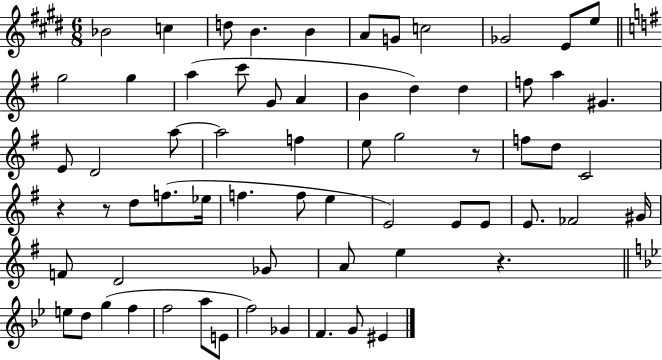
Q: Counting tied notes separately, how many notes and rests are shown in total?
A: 66